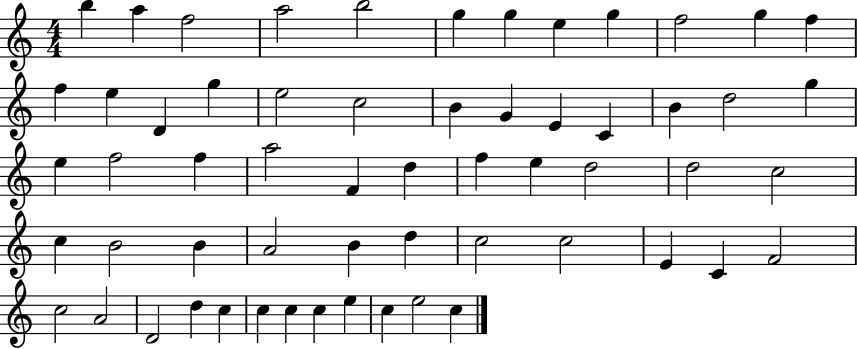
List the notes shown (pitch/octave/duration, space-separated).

B5/q A5/q F5/h A5/h B5/h G5/q G5/q E5/q G5/q F5/h G5/q F5/q F5/q E5/q D4/q G5/q E5/h C5/h B4/q G4/q E4/q C4/q B4/q D5/h G5/q E5/q F5/h F5/q A5/h F4/q D5/q F5/q E5/q D5/h D5/h C5/h C5/q B4/h B4/q A4/h B4/q D5/q C5/h C5/h E4/q C4/q F4/h C5/h A4/h D4/h D5/q C5/q C5/q C5/q C5/q E5/q C5/q E5/h C5/q